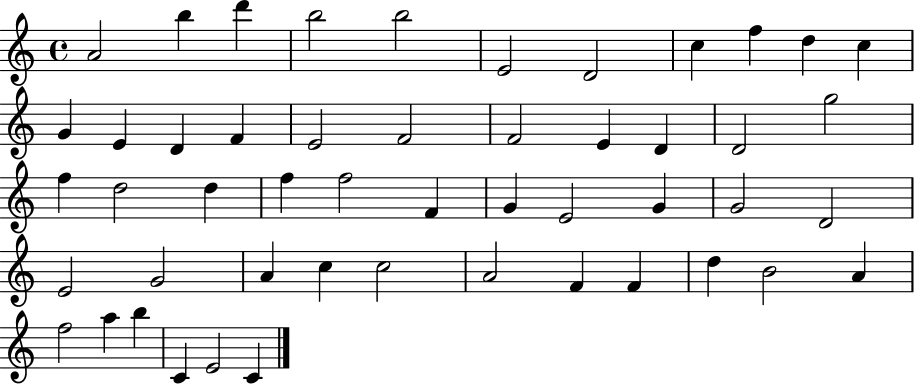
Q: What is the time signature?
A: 4/4